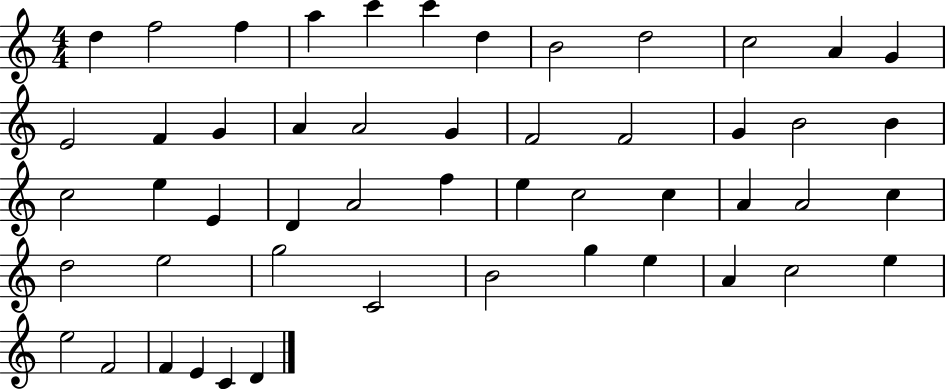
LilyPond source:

{
  \clef treble
  \numericTimeSignature
  \time 4/4
  \key c \major
  d''4 f''2 f''4 | a''4 c'''4 c'''4 d''4 | b'2 d''2 | c''2 a'4 g'4 | \break e'2 f'4 g'4 | a'4 a'2 g'4 | f'2 f'2 | g'4 b'2 b'4 | \break c''2 e''4 e'4 | d'4 a'2 f''4 | e''4 c''2 c''4 | a'4 a'2 c''4 | \break d''2 e''2 | g''2 c'2 | b'2 g''4 e''4 | a'4 c''2 e''4 | \break e''2 f'2 | f'4 e'4 c'4 d'4 | \bar "|."
}